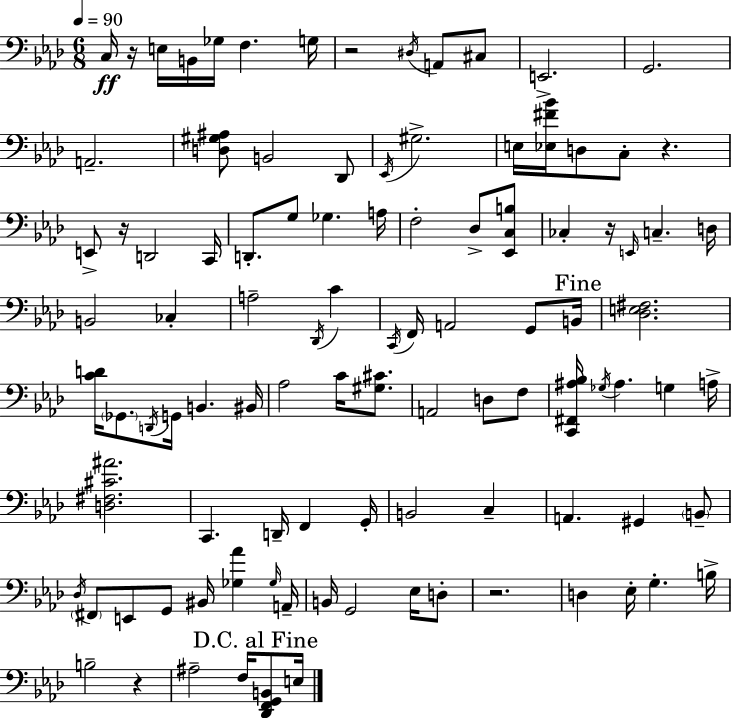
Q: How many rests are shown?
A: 7